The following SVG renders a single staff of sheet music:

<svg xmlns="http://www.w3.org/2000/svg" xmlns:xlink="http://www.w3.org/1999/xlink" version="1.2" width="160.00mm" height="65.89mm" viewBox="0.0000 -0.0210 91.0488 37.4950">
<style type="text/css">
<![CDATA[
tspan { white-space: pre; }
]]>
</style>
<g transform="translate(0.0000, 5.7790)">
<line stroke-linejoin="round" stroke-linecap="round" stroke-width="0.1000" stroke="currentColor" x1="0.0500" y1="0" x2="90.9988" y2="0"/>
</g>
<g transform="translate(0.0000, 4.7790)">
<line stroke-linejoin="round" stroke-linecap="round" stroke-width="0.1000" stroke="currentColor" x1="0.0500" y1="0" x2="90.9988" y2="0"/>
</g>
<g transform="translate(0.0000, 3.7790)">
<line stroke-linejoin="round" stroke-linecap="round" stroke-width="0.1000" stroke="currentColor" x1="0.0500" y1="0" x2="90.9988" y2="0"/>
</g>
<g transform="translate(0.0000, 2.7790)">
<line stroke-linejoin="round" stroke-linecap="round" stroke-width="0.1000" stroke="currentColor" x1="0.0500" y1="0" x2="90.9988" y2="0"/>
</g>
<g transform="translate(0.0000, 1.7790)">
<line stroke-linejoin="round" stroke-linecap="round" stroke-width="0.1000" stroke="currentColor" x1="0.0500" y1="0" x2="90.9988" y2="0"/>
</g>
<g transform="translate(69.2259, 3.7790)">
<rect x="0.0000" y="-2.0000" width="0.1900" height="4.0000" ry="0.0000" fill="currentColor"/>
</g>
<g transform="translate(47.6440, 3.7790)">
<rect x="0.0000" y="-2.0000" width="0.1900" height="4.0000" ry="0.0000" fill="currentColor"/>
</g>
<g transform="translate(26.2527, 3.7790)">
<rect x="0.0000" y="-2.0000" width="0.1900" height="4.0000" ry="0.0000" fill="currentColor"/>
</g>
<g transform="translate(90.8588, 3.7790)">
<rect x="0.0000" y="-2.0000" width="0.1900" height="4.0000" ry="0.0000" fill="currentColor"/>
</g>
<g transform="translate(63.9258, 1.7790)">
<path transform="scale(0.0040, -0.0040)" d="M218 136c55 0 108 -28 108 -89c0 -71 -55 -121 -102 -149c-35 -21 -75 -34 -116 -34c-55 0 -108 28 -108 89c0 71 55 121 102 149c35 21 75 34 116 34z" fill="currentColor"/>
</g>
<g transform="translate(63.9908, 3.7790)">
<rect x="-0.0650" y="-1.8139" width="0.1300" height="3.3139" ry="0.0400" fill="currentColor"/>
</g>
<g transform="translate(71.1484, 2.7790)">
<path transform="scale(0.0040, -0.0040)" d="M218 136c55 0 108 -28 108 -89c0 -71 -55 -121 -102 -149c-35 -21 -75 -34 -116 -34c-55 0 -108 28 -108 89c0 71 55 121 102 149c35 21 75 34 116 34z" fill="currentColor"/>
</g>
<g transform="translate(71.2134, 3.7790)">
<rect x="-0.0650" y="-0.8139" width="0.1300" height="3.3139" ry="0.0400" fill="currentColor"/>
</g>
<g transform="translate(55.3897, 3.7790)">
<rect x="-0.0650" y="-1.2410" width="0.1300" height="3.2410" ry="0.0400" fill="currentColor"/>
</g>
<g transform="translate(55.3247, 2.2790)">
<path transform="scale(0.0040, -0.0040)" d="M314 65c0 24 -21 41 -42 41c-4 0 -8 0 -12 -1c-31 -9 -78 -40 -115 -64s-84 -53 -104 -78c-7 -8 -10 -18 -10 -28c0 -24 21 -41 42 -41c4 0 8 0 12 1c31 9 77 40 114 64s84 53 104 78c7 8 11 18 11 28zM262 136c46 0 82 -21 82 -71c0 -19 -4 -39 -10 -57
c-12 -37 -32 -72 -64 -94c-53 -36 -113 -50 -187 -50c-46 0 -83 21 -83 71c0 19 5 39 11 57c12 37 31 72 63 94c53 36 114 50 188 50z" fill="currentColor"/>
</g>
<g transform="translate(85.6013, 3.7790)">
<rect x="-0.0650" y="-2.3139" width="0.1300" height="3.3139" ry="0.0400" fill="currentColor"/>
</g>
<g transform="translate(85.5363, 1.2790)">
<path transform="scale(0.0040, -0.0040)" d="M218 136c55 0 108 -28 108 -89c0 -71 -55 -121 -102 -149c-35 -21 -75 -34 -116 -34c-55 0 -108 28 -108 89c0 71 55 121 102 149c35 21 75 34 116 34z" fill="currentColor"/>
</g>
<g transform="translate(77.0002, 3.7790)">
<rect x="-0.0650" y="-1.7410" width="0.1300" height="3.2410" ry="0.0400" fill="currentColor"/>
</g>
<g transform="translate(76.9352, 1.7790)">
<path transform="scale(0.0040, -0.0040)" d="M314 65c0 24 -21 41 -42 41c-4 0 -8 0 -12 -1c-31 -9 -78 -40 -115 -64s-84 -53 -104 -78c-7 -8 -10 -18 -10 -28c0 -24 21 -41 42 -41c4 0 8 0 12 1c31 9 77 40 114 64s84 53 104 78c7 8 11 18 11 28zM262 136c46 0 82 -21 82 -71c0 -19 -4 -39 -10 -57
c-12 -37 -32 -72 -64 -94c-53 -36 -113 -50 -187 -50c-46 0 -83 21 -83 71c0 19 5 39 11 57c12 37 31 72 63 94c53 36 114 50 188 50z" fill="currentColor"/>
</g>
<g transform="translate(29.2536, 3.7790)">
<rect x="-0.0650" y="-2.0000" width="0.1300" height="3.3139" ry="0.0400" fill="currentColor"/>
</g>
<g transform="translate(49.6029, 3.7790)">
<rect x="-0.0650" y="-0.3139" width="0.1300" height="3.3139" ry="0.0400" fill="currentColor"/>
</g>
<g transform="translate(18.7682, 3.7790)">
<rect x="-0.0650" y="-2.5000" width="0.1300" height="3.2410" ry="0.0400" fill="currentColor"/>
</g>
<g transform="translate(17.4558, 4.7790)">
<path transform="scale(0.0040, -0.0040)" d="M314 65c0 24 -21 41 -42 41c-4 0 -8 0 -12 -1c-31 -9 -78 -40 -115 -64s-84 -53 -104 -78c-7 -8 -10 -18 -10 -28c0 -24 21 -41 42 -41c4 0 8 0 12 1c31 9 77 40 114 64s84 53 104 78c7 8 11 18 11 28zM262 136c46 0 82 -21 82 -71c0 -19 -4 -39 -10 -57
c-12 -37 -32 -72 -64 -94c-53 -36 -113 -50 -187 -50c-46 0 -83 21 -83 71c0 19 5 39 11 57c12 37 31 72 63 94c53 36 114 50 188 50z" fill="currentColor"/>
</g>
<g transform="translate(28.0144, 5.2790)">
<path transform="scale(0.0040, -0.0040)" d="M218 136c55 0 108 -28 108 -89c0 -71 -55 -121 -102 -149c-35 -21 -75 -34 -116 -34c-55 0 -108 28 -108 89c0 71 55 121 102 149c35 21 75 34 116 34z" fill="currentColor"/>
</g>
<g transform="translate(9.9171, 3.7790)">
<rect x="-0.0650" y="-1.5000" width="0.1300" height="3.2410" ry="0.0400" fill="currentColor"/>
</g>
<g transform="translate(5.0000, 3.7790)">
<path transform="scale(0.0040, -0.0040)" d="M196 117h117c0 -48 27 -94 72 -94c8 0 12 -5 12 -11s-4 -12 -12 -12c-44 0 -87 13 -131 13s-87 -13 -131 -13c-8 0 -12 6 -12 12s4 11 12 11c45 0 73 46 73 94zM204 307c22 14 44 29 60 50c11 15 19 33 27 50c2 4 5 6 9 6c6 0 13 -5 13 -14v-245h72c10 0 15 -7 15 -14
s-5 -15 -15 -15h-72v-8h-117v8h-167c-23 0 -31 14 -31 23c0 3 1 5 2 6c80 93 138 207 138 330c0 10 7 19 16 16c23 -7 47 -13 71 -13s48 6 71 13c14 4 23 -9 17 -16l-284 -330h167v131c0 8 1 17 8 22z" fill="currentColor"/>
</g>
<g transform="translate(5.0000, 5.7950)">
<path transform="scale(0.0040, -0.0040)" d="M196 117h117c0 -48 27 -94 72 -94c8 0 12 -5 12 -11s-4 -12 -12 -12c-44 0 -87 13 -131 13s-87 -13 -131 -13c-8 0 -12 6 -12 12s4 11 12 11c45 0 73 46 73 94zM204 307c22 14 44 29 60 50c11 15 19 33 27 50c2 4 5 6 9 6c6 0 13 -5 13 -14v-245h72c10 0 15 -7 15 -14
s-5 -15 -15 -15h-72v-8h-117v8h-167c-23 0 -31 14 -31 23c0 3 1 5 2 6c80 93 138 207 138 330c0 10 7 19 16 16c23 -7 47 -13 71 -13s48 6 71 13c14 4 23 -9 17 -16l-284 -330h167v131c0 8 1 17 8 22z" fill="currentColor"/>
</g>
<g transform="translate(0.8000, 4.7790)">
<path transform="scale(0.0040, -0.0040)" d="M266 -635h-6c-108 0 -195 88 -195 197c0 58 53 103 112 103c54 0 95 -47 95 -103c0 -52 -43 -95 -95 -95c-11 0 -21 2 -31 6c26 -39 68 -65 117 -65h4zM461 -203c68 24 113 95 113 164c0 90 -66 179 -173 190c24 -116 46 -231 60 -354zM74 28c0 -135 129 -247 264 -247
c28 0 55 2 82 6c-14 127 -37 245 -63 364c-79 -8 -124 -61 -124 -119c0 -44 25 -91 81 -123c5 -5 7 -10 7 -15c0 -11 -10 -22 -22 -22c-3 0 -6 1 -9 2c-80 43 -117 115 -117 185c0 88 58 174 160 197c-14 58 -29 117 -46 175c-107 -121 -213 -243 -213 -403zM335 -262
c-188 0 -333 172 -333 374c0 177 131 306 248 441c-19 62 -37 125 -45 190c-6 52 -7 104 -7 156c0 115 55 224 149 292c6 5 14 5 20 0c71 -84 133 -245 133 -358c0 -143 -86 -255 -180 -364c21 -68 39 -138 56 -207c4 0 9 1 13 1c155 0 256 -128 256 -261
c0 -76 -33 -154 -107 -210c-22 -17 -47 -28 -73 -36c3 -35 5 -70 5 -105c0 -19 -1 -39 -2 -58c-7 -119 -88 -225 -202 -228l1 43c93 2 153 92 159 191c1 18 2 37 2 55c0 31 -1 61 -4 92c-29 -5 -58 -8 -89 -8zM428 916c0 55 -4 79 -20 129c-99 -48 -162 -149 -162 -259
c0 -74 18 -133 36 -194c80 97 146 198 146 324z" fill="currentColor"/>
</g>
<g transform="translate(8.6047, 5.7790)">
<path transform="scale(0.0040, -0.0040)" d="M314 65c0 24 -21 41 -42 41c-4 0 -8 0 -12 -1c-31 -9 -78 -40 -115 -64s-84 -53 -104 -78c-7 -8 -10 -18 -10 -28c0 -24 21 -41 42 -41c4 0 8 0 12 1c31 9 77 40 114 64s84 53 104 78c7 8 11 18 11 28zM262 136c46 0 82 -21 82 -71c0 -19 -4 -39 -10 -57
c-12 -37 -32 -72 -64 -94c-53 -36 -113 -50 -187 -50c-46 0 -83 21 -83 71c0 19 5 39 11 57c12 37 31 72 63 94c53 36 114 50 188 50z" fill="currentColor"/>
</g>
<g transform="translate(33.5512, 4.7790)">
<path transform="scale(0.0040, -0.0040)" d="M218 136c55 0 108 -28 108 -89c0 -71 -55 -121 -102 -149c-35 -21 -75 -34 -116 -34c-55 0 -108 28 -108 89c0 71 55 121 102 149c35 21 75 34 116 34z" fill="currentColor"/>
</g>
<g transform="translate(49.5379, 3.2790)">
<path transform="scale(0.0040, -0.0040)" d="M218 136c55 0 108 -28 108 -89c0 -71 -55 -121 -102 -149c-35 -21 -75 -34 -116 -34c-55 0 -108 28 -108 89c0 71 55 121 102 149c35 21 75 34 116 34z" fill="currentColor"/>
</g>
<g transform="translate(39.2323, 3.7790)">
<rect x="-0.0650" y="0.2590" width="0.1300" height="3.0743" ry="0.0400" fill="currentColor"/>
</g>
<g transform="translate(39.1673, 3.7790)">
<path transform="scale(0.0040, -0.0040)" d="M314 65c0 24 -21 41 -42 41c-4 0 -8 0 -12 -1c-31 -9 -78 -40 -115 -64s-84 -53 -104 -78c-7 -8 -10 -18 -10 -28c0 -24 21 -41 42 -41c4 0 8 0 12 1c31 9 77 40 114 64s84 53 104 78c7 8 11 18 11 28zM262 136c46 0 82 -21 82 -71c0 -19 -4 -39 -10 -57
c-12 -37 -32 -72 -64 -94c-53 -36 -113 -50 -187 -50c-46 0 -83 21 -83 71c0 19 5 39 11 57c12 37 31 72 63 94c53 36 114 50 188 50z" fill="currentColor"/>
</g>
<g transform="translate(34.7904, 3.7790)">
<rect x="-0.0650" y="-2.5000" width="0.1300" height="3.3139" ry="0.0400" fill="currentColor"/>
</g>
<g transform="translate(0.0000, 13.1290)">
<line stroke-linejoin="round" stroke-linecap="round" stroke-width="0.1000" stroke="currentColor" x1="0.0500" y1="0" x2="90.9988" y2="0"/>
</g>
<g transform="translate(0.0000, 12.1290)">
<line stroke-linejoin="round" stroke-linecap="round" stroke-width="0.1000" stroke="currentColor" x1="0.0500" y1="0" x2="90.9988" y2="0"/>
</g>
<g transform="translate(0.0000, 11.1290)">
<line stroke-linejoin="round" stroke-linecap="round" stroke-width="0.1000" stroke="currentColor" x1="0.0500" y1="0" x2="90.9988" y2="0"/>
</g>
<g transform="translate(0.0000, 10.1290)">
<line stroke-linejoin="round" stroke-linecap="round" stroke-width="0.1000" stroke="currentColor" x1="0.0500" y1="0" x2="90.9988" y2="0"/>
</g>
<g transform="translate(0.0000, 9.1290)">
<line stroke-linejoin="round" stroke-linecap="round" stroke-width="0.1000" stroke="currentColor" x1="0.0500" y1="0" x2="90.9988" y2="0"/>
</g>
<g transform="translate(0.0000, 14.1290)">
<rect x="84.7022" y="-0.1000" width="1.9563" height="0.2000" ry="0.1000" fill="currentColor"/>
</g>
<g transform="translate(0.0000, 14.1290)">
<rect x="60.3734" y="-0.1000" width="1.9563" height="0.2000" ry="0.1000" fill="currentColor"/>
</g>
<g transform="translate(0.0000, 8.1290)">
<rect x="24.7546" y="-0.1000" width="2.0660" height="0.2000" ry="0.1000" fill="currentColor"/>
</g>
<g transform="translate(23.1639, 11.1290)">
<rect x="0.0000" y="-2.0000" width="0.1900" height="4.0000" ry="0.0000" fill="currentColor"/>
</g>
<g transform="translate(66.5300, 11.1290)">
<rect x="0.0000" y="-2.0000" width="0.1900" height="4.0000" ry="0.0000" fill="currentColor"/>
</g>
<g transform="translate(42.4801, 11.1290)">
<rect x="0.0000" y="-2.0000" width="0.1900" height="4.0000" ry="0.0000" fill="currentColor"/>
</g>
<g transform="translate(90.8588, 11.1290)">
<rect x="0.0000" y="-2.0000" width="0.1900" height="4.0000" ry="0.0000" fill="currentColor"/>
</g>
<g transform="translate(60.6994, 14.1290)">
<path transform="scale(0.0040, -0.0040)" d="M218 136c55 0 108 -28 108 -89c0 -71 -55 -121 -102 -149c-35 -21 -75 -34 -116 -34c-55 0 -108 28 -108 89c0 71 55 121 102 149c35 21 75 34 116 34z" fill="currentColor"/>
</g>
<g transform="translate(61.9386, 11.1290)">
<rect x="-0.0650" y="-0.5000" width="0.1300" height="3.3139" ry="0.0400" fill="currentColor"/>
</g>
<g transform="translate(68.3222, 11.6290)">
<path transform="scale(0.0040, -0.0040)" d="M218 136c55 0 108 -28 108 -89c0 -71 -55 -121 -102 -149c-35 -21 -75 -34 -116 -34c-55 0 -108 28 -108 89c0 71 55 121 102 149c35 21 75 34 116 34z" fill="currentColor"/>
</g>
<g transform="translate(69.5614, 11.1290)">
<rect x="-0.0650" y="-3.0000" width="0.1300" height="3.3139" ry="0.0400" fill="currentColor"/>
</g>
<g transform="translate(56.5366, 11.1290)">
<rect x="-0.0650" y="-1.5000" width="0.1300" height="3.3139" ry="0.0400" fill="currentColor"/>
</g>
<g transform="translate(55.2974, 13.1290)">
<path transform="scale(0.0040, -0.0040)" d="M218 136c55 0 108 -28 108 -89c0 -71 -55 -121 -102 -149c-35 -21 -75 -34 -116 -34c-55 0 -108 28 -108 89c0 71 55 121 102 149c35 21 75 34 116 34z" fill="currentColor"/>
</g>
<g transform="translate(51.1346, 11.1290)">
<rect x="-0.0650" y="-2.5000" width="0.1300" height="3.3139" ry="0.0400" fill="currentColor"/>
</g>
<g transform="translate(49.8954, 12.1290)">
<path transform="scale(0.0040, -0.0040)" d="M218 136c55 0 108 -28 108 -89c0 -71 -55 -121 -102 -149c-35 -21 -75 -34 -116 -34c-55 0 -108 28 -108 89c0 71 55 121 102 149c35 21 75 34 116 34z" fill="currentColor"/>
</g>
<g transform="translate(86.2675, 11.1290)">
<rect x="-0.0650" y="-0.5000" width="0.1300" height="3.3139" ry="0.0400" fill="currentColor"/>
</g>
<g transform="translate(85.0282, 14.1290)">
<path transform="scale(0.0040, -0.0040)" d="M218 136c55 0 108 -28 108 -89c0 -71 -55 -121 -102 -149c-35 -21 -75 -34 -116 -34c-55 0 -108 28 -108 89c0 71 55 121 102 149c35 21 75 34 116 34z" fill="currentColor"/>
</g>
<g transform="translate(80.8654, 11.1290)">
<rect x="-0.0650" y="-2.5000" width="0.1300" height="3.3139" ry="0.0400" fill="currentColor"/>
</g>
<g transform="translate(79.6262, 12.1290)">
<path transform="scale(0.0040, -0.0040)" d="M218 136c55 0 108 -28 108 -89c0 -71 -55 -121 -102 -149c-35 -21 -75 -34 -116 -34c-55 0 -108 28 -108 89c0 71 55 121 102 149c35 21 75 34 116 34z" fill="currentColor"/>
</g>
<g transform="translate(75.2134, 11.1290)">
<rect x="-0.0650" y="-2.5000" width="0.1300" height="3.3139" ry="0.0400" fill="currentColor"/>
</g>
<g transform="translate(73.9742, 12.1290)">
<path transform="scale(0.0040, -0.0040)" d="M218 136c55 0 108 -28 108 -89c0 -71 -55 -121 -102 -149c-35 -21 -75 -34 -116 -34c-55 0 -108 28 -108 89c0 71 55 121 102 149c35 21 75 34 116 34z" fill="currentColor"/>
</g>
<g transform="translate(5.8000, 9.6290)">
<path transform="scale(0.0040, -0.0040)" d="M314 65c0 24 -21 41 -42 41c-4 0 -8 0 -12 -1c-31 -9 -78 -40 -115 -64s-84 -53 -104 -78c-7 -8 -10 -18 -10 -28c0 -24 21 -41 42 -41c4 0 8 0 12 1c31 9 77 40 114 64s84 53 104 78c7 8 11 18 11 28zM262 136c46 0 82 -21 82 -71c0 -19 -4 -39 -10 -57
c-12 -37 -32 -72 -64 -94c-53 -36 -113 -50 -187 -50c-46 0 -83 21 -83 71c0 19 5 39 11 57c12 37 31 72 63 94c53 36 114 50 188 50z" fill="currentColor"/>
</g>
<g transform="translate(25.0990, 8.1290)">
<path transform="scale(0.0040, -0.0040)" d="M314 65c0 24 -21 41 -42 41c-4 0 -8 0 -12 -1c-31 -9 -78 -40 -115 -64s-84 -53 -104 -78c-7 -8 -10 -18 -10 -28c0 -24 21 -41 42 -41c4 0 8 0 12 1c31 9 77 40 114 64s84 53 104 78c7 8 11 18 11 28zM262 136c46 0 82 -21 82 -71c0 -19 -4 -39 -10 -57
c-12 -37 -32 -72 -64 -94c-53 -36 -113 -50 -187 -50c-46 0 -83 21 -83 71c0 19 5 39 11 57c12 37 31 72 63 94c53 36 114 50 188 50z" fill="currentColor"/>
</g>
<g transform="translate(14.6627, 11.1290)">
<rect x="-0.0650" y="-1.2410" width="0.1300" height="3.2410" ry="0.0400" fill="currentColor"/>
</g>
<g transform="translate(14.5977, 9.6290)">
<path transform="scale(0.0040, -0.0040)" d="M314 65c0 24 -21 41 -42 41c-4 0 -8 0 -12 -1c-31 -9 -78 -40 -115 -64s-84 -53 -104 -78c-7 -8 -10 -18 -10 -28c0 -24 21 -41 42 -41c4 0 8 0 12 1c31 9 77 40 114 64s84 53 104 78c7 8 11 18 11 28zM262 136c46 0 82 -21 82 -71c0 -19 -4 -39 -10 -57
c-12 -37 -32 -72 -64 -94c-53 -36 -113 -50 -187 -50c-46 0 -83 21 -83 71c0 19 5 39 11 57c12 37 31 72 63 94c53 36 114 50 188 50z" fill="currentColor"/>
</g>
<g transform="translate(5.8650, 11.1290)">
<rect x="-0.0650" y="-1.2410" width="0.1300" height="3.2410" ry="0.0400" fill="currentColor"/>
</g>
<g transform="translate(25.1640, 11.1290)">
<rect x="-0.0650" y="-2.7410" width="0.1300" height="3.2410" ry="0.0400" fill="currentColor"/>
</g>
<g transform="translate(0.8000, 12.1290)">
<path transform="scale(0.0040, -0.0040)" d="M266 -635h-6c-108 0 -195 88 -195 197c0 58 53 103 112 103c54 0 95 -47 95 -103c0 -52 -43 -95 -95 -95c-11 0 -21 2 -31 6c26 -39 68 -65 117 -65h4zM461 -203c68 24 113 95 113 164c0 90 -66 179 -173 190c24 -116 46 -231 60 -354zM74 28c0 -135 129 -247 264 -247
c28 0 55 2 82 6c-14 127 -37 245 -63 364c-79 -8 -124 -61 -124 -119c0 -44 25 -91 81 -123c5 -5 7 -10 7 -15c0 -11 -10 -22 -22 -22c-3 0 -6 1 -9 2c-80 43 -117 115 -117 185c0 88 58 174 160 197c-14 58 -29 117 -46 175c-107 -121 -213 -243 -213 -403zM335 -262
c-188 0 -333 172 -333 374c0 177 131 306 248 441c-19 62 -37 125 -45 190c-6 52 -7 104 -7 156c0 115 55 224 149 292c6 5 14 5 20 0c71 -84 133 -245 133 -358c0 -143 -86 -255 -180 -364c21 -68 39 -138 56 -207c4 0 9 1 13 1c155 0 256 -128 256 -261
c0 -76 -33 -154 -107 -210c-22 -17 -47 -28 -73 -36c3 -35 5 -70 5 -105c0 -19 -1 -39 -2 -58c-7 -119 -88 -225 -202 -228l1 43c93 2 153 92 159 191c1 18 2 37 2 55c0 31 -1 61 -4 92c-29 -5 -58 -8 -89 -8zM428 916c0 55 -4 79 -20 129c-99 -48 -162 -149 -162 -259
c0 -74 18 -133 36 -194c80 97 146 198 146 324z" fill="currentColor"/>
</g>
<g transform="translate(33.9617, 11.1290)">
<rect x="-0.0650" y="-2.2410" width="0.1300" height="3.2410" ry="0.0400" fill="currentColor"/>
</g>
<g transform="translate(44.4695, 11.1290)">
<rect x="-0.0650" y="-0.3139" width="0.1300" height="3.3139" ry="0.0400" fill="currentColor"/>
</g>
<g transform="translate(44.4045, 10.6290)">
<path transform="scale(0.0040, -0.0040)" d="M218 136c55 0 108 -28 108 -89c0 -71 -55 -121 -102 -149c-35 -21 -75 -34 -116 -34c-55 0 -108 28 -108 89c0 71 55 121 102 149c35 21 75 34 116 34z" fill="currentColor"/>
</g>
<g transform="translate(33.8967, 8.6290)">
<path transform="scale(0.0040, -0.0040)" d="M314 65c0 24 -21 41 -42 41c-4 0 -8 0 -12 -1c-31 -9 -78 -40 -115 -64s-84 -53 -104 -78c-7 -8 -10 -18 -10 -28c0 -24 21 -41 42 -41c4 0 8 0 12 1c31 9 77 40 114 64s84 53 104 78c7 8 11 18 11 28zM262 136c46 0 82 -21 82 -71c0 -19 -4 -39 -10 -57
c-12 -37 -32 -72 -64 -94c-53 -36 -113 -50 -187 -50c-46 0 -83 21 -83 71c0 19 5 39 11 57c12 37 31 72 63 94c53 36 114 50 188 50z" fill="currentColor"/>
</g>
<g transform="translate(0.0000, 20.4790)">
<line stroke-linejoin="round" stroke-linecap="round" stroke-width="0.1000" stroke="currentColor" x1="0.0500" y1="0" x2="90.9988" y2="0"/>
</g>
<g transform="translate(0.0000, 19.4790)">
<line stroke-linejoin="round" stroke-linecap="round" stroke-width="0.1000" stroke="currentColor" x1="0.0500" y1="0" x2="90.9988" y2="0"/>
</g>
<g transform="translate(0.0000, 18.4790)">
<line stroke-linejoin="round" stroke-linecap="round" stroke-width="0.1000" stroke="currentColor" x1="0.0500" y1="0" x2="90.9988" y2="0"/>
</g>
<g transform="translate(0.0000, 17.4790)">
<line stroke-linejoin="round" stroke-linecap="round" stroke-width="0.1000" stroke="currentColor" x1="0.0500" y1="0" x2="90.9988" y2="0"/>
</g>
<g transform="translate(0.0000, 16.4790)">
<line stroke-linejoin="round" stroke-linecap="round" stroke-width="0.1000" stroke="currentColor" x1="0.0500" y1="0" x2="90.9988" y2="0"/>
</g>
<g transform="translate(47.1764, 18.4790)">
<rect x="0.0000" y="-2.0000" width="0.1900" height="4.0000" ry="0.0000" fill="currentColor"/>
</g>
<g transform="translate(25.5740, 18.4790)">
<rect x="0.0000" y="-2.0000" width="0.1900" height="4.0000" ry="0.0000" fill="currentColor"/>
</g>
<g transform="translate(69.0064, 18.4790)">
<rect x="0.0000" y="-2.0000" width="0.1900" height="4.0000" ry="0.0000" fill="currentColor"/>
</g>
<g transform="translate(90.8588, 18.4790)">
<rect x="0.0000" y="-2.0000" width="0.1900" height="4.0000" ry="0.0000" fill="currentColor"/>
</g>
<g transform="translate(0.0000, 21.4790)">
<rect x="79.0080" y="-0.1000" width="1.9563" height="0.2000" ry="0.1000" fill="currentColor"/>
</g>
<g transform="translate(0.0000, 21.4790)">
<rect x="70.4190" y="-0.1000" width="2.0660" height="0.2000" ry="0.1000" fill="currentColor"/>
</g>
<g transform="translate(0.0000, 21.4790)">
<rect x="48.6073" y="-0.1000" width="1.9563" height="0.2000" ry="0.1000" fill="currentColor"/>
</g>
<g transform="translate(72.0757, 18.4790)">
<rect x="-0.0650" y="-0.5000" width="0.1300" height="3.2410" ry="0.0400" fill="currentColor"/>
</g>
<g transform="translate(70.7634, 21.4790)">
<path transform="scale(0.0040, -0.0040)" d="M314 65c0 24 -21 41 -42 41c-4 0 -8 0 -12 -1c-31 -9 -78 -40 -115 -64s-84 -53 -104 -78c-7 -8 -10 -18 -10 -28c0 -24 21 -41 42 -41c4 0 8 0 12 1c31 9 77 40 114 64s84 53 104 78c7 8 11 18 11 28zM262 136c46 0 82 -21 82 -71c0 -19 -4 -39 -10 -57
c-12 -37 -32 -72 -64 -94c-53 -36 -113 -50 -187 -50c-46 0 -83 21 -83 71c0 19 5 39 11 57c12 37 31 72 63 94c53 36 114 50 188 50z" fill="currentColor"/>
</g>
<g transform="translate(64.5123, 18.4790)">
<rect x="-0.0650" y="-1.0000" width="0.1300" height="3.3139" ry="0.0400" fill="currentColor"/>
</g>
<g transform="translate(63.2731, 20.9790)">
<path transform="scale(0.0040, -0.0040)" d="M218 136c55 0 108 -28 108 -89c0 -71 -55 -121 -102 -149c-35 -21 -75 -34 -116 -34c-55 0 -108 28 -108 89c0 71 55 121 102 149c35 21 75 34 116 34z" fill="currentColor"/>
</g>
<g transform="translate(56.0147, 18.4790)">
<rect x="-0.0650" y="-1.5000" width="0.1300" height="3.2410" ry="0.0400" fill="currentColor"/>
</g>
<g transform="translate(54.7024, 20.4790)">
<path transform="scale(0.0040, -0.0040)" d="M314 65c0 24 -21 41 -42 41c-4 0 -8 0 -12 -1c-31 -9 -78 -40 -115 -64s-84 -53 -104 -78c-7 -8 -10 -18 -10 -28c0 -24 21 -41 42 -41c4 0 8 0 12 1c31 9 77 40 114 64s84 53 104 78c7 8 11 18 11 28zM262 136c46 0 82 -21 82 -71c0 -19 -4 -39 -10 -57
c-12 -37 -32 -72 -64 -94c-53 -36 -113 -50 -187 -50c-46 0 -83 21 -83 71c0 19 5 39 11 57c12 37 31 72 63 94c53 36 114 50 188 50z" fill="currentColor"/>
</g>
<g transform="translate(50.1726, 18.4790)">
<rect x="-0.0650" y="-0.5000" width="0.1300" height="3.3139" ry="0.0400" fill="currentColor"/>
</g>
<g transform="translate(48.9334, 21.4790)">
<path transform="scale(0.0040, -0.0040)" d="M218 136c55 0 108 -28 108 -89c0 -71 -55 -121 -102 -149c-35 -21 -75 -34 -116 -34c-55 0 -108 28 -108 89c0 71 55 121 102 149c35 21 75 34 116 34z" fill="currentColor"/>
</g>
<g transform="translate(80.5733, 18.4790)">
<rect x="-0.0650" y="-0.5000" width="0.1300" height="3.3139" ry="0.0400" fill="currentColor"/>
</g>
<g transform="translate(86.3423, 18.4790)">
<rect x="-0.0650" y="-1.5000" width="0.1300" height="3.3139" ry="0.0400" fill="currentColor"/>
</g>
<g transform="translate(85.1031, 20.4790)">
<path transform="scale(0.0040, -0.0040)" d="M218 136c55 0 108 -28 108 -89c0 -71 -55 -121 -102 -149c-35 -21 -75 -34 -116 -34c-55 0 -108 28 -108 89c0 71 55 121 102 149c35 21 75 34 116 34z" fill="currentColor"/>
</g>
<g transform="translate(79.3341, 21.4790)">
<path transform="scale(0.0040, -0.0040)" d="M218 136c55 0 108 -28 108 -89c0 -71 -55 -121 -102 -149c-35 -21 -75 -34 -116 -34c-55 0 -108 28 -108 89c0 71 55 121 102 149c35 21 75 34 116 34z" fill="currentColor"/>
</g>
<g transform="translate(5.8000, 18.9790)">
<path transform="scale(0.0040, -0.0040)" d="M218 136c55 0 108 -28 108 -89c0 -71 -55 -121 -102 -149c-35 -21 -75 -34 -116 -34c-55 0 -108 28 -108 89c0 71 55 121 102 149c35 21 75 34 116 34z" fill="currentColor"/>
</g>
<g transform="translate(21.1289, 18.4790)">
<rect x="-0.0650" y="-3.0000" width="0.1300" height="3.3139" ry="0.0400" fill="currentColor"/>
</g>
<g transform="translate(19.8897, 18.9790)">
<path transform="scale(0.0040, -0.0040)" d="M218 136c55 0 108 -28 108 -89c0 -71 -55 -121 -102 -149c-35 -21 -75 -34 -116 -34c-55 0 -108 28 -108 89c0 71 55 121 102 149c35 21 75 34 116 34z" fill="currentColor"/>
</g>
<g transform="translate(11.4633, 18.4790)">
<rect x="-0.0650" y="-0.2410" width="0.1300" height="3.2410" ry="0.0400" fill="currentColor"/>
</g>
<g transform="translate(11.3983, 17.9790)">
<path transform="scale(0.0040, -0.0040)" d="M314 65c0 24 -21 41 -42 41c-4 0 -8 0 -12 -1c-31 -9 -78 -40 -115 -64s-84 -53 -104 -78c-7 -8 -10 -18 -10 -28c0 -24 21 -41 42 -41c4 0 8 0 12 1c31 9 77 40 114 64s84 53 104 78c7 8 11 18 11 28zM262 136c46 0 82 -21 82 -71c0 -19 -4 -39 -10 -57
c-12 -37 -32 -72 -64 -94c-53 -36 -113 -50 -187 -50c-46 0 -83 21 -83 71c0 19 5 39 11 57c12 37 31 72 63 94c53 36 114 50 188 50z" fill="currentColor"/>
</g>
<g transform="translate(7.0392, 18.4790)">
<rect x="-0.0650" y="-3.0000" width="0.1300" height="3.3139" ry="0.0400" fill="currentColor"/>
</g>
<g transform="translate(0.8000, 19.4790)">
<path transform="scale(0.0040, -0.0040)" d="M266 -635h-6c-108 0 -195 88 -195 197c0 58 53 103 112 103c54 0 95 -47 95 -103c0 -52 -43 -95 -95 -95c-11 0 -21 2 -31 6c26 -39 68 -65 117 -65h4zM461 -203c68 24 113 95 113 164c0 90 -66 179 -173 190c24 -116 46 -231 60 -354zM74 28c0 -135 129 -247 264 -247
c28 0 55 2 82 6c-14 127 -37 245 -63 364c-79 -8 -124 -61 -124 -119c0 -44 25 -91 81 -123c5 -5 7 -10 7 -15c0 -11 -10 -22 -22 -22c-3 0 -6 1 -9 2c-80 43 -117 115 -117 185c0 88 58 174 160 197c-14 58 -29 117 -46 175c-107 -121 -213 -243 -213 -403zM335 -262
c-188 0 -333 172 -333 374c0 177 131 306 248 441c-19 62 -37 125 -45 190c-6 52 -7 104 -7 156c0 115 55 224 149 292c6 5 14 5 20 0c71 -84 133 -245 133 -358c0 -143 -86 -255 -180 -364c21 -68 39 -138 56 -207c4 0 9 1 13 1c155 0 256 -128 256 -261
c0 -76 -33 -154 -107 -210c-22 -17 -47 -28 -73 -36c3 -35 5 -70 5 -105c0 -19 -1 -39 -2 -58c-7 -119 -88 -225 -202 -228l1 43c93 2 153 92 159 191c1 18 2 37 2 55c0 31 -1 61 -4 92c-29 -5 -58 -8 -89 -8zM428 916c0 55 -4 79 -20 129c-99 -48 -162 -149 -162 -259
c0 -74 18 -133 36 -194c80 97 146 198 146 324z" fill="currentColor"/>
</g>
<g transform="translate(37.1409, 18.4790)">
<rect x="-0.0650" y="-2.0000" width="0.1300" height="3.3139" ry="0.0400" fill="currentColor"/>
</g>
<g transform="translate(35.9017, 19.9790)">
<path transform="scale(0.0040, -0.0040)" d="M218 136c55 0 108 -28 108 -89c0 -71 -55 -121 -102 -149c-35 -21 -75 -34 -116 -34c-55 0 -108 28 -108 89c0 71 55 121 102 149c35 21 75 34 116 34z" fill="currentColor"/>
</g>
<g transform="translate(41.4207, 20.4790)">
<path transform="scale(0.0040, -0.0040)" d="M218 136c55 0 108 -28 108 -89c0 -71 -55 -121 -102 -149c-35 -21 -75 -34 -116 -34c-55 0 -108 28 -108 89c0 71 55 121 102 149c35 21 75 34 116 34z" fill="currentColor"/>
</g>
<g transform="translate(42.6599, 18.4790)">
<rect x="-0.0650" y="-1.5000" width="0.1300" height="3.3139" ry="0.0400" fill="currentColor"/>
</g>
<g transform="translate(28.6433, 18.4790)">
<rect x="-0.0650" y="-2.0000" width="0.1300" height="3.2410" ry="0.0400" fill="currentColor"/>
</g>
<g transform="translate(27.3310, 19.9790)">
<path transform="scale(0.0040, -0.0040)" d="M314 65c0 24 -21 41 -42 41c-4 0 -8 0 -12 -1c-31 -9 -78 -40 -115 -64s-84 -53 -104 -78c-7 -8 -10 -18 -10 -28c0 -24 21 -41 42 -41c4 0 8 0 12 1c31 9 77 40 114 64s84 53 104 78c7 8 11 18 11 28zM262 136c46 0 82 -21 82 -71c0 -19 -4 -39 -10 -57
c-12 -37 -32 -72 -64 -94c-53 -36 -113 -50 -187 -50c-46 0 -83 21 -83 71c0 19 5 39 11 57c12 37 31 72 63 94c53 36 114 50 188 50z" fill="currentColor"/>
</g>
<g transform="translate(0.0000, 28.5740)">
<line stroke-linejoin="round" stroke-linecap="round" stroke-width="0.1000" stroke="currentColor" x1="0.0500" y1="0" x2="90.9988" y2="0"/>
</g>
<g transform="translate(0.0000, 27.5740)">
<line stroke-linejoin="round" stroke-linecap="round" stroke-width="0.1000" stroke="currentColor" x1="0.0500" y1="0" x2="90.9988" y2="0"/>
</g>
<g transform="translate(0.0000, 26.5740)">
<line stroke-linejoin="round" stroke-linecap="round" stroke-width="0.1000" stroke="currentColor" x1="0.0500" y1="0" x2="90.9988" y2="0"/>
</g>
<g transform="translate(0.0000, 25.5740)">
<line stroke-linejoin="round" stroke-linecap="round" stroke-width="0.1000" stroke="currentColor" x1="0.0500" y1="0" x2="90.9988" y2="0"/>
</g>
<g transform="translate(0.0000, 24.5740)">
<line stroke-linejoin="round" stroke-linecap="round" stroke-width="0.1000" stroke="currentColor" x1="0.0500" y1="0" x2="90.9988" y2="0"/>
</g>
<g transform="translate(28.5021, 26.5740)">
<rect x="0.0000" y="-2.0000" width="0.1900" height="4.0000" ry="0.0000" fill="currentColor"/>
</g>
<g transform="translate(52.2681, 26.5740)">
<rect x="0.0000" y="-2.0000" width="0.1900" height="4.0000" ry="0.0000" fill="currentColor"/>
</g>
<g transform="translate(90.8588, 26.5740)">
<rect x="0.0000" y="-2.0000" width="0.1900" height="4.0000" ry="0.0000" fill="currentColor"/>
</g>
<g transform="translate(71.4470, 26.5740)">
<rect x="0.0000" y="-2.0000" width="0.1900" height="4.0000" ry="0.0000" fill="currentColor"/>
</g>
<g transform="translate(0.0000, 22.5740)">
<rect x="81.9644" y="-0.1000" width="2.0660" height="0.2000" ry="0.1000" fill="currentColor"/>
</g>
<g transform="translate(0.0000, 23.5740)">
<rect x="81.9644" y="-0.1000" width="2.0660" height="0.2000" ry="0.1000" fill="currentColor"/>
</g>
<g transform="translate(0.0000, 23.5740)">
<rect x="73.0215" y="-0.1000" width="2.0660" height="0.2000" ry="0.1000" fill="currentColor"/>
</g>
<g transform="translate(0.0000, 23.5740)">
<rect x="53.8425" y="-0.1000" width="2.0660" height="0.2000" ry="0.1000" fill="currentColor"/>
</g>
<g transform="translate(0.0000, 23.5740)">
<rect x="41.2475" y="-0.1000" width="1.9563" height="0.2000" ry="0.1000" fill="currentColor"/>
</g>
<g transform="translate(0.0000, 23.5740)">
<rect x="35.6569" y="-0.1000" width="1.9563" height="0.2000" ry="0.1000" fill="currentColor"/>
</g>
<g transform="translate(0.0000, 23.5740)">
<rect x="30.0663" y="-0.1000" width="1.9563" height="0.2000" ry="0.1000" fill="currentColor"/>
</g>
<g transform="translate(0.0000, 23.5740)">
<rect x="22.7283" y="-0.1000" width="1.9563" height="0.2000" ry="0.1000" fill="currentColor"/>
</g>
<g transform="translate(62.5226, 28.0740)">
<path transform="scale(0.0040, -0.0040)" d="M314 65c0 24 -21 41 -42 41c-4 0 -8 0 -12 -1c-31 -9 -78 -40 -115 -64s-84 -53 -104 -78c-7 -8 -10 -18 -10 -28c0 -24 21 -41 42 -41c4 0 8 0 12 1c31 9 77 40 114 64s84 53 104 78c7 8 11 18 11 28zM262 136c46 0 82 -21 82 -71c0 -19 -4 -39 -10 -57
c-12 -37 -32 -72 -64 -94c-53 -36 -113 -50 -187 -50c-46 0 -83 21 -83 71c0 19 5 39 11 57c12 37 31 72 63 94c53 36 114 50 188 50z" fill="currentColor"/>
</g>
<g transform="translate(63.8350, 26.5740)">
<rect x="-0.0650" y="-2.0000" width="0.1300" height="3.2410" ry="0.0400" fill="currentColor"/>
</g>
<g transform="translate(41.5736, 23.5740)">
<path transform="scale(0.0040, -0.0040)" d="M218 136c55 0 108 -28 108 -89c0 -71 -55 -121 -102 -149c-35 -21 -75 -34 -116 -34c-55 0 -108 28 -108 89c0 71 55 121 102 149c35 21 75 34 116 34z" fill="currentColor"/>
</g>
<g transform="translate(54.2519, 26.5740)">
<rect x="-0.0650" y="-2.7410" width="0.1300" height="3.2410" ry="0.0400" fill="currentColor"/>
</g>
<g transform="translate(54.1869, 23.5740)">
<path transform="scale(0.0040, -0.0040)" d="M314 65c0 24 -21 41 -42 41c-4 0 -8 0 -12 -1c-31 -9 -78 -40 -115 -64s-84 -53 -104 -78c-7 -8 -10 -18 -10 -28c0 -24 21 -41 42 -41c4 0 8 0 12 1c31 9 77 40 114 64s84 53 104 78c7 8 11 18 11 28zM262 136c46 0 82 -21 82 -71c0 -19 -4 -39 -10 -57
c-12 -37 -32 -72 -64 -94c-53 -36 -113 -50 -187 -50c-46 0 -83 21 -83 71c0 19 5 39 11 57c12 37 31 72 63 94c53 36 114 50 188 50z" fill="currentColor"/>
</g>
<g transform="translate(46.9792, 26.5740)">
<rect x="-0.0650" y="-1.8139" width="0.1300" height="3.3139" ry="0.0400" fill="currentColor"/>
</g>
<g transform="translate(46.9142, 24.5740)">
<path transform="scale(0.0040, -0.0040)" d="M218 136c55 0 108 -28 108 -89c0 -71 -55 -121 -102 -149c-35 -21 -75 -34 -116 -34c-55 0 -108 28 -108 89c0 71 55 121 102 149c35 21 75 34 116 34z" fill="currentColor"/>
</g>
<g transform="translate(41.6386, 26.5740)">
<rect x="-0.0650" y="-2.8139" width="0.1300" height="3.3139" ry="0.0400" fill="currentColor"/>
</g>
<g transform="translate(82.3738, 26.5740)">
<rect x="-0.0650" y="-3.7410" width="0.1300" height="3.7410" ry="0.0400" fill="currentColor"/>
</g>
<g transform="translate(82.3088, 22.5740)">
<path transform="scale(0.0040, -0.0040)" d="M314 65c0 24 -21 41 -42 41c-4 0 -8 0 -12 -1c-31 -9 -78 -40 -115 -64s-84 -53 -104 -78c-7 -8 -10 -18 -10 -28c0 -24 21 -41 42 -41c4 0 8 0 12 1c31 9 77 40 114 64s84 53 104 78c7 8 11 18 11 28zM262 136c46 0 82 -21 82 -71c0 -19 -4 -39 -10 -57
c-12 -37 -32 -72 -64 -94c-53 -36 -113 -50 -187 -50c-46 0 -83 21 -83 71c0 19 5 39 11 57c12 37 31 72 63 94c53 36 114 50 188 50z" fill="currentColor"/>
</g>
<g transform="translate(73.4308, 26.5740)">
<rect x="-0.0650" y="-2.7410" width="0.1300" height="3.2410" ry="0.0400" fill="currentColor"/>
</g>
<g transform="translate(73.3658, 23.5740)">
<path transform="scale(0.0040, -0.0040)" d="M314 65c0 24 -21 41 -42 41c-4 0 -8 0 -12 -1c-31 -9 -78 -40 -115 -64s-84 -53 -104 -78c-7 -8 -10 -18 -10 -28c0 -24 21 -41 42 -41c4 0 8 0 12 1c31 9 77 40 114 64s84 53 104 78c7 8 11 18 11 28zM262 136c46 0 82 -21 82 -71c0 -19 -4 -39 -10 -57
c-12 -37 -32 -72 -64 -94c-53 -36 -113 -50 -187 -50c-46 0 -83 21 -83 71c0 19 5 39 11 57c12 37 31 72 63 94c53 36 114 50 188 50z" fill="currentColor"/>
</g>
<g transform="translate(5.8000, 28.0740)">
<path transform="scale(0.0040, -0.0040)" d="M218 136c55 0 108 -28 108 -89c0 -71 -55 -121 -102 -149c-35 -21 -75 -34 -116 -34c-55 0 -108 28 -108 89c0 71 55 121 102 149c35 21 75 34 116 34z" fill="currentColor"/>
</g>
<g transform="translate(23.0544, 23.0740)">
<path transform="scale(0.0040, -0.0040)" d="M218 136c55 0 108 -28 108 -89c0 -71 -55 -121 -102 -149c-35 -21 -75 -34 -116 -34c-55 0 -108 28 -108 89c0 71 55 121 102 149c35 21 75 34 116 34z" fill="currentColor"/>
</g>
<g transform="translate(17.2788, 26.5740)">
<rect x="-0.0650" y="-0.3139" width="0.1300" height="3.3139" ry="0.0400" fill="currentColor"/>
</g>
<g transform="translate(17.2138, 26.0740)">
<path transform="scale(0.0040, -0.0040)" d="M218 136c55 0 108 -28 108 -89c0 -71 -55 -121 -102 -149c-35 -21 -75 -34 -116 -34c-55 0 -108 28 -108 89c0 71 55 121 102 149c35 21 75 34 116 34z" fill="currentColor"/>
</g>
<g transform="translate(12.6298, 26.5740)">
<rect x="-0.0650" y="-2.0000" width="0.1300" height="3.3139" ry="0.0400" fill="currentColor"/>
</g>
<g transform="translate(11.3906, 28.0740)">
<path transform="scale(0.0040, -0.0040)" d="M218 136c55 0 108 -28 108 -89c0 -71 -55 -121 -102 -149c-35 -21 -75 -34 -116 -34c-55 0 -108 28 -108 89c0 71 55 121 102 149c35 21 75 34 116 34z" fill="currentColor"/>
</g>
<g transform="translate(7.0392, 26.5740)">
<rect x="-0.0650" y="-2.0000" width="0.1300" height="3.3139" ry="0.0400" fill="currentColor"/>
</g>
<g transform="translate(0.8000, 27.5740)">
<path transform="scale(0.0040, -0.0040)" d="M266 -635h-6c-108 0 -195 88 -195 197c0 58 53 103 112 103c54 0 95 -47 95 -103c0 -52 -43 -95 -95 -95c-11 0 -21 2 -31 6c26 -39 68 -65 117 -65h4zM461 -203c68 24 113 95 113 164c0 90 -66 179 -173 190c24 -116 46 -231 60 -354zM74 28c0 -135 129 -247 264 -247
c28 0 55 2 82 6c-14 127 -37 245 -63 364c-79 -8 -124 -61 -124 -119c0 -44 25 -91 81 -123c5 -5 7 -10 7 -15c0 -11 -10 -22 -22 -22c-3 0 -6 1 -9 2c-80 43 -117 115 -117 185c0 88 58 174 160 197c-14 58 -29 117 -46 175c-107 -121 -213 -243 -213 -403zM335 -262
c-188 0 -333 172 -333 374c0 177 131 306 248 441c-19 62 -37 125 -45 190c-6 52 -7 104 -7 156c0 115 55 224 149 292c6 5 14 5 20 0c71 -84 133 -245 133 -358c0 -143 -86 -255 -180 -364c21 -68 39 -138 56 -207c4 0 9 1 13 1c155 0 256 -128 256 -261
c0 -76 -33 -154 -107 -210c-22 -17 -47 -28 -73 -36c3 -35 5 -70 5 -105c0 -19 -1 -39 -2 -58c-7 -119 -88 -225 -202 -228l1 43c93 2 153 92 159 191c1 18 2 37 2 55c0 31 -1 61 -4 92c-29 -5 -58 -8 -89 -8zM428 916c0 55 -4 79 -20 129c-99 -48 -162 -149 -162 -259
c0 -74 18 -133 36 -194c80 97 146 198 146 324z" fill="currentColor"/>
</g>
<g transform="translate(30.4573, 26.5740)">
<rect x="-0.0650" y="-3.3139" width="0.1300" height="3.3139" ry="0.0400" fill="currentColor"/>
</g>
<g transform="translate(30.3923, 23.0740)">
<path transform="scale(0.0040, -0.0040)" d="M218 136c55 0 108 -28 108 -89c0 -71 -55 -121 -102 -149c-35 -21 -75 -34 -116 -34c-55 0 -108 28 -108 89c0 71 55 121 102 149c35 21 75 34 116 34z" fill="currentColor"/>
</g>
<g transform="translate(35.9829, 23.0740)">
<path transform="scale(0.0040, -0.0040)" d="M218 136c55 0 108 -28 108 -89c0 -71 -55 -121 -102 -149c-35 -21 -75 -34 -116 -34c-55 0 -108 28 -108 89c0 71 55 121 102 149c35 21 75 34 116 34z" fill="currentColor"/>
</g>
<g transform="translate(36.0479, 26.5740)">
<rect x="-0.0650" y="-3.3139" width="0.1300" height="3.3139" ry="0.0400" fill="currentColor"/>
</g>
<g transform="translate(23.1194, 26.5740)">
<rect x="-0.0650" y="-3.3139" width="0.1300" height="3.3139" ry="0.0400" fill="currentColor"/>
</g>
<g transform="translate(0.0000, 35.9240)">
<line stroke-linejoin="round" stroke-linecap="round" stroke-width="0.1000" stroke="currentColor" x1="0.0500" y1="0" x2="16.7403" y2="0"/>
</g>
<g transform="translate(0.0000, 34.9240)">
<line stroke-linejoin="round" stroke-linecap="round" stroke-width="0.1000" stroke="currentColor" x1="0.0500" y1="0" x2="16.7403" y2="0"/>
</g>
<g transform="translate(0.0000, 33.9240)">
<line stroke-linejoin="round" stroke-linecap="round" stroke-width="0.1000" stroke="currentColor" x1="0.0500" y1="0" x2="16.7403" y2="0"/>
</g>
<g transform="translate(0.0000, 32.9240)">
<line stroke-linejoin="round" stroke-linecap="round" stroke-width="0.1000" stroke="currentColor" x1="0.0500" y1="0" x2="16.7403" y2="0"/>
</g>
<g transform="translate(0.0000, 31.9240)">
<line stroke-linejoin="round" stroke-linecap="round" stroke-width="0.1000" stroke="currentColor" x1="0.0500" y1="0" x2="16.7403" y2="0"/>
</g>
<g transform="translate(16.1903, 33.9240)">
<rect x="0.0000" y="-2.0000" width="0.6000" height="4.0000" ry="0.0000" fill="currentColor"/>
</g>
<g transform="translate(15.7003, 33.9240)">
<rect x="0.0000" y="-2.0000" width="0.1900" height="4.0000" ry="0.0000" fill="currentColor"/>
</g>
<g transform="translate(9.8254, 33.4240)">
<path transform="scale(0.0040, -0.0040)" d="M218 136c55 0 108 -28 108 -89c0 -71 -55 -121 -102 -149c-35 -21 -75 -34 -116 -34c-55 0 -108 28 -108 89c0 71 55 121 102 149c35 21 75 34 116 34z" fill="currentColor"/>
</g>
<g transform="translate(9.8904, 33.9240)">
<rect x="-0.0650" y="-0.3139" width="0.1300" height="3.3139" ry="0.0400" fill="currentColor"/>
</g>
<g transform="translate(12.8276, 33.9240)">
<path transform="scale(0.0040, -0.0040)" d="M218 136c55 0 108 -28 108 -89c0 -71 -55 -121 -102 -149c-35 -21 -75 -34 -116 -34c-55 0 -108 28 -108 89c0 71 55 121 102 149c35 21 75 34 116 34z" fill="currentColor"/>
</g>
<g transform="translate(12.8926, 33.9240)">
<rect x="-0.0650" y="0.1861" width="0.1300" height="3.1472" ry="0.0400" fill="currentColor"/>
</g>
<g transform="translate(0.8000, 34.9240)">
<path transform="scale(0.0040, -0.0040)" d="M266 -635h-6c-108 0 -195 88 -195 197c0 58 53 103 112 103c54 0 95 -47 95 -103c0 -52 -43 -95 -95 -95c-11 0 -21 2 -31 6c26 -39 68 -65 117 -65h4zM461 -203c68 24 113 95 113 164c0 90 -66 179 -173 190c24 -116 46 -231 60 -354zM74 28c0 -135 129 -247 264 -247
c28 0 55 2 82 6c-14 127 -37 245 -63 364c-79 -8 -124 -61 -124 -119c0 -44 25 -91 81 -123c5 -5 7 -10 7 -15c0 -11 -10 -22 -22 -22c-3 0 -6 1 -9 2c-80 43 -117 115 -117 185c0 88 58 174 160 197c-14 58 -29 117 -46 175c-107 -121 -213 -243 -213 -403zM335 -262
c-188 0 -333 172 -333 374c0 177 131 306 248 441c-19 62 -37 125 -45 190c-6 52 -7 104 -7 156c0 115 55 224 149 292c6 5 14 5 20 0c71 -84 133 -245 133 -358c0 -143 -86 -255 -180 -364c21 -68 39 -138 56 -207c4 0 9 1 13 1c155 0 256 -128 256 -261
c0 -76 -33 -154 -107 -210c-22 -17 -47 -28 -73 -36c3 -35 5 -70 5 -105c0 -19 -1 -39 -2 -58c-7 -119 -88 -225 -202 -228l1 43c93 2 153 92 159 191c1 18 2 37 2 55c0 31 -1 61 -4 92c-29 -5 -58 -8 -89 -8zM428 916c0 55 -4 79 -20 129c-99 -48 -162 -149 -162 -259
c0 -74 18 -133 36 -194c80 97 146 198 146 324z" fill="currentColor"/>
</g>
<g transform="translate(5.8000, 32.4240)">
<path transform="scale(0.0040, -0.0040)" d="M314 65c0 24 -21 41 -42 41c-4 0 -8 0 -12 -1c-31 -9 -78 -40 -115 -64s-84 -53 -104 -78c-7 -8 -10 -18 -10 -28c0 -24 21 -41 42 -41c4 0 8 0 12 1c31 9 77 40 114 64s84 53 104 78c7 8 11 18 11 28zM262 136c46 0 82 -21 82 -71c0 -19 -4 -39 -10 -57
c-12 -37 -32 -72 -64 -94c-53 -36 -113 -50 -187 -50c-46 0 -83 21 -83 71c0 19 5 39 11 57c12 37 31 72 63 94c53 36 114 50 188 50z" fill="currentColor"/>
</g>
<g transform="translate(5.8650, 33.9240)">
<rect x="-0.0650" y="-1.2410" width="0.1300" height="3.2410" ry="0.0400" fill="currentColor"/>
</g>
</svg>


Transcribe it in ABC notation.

X:1
T:
M:4/4
L:1/8
K:C
E4 G4 | F2 G2 B4 | c2 e4 f2 | d2 f4 g2 |
e4 e4 | a4 g4 | c2 G2 E2 C2 | A2 G2 G2 C2 |
A2 c4 A2 | F4 F2 E2 | C2 E4 D2 | C4 C2 E2 |
F2 F2 c2 b2 | b2 b2 a2 f2 | a4 F4 | a4 c'4 |
e4 c2 B2 |]